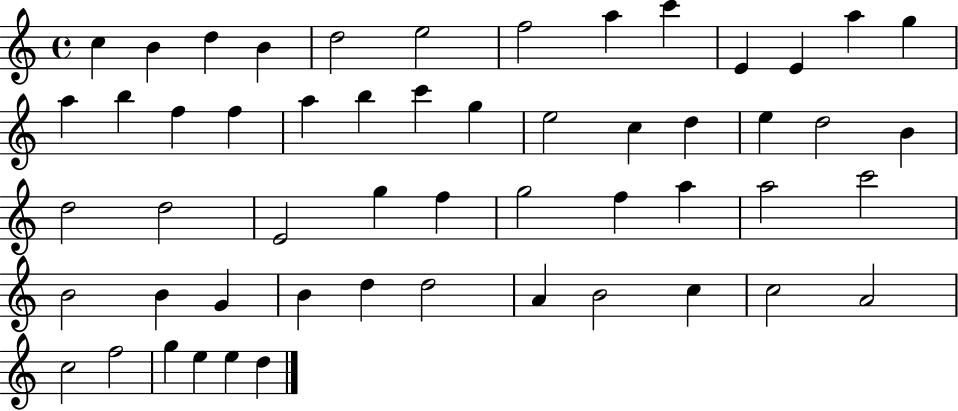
C5/q B4/q D5/q B4/q D5/h E5/h F5/h A5/q C6/q E4/q E4/q A5/q G5/q A5/q B5/q F5/q F5/q A5/q B5/q C6/q G5/q E5/h C5/q D5/q E5/q D5/h B4/q D5/h D5/h E4/h G5/q F5/q G5/h F5/q A5/q A5/h C6/h B4/h B4/q G4/q B4/q D5/q D5/h A4/q B4/h C5/q C5/h A4/h C5/h F5/h G5/q E5/q E5/q D5/q